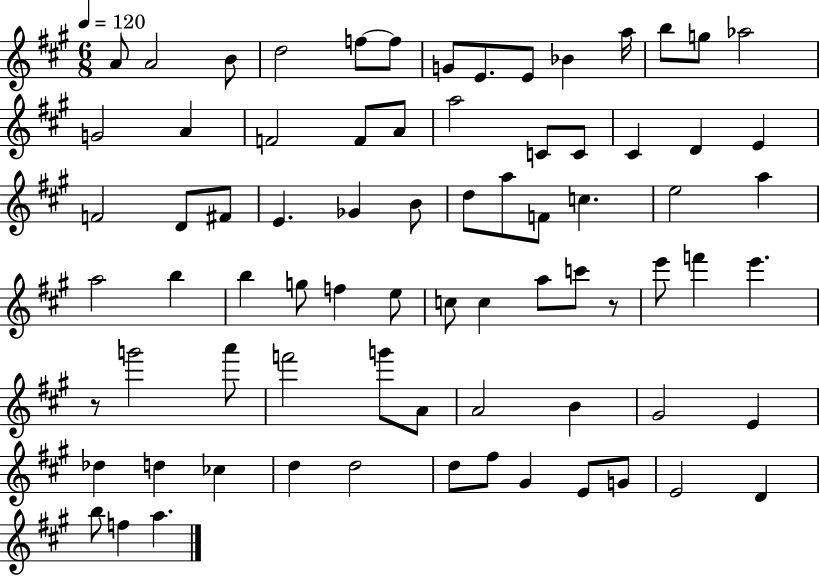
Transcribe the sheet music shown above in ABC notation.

X:1
T:
M:6/8
L:1/8
Q:1/4=120
K:A
A A4 B | d4 =f- =f | =G E3/2 E _B2 a/2 | b =g _a4 |
=G4 A2 | =F4 =F A | a4 =C =C | C2 D2 E2 |
=F4 D ^F | E3 _G2 B | d a =F =c3 | e4 a2 |
a4 b2 | b2 =g =f2 e | =c =c2 a =c' z | e' =f'2 e'3 |
z =g'4 a' | =f'4 =g' A | A4 B2 | G4 E2 |
_d2 =d2 _c2 | d2 d4 | d f G2 E =G | E4 D2 |
b =f2 a3 |]